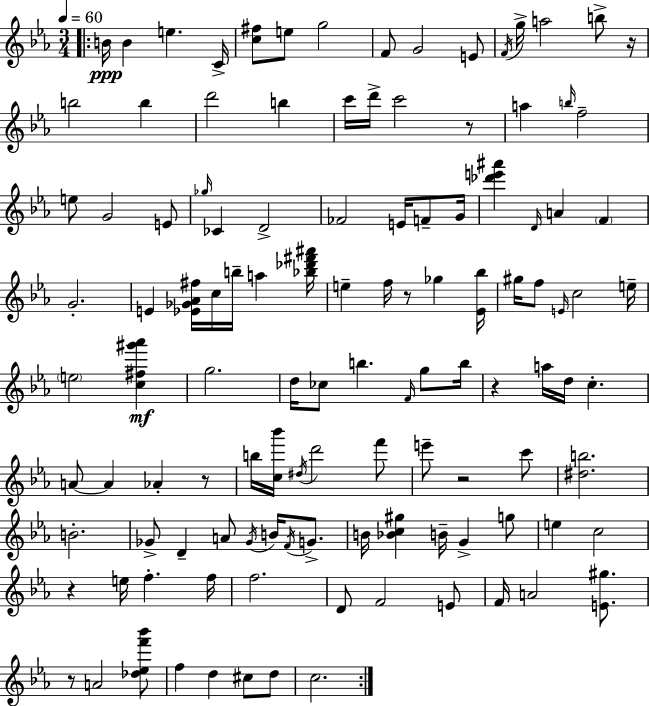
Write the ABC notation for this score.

X:1
T:
M:3/4
L:1/8
Q:1/4=60
K:Cm
|: !ppp!=B/2 =B2 =e3 !accent!C/2 | [c^f] =e g4 | F G4 =E | {/F/2} !accent!g/2 =a4 !accent!=b z/2 |
=b4 =b2 | d'4 =b2 | c'/2 !accent!d'/2 c'4 z | =a2 {=b/2} !tenuto!f4 |
=e G4 =E | {_g/2} _C2 !accent!D4 | _F4 =E/2 !tenuto!=F G/2 | [_d'=e'^a']2 {=D/2} =A2 F2 |
.G6 | =E2 [_E_GA^f]/2 c/2 !tenuto!=b/2 =a2 [_b_d'^f'^a']/2 | !tenuto!=e2 f/2 z _g2 [_Eb]/2 | ^g/2 f {=E/2} c4 !tenuto!=e/2 |
=e4 !mf![c^f^g'a']2 | g6 | d/2 _c =b3 {F/2} g =b/2 | z2 =a/2 d/2 .c3 |
=A- =A2 ._A2 z | =b/2 [c_b']/2 {/^d/2} =d'4 f' | !tenuto!=e' z4 c' | [^d=b]6 |
.=B6 | !accent!_G !tenuto!D2 =A {/_G/2} =B/2 {/F/2} !accent!=G3/2 | =B/2 [_Bc^g]2 !tenuto!=B/2 !accent!=G2 =g | =e2 c4 |
z2 =e/2 .f3 f/2 | f6 | D F4 =E | F/2 =A4 [=E^g]3/2 |
z =A4 [_def'b'] | f2 d2 ^c d | c6 :|